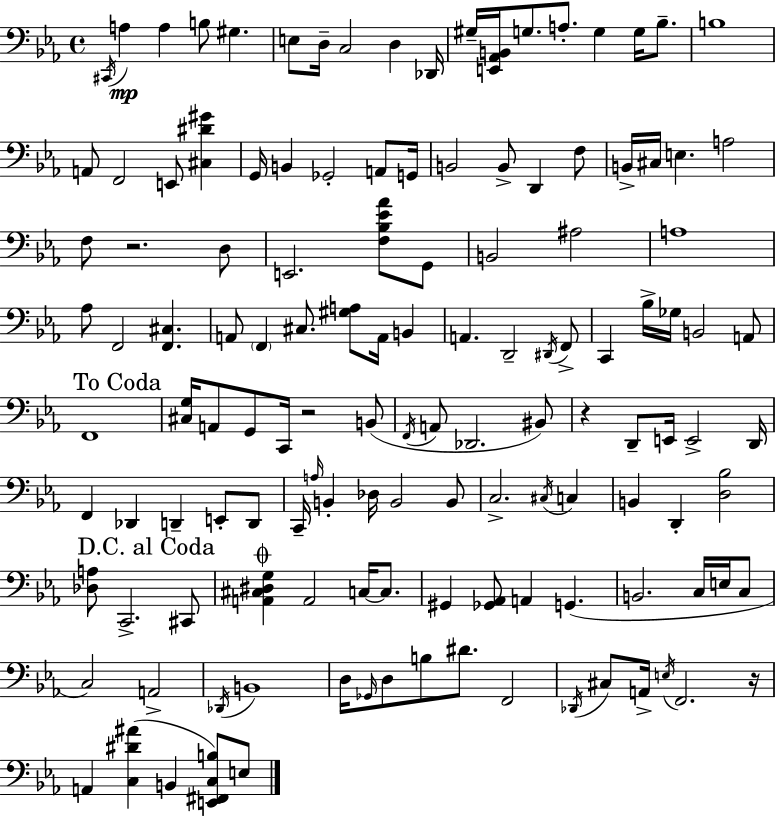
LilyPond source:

{
  \clef bass
  \time 4/4
  \defaultTimeSignature
  \key c \minor
  \acciaccatura { cis,16 }\mp a4 a4 b8 gis4. | e8 d16-- c2 d4 des,16 | gis16-- <e, aes, b,>16 g8. a8.-. g4 g16 bes8.-- | b1 | \break a,8 f,2 e,8 <cis dis' gis'>4 | g,16 b,4 ges,2-. a,8 g,16 | b,2 b,8-> d,4 f8 | b,16-> cis16 e4. a2 | \break f8 r2. d8 | e,2. <f bes ees' aes'>8 g,8 | b,2 ais2 | a1 | \break aes8 f,2 <f, cis>4. | a,8 \parenthesize f,4 cis8. <gis a>8 a,16 b,4 | a,4. d,2-- \acciaccatura { dis,16 } f,8-> | c,4 bes16-> ges16 b,2 a,8 | \break f,1 | \once \override Score.RehearsalMark.break-visibility = #begin-of-line-invisible \once \override Score.RehearsalMark.self-alignment-X = #RIGHT \mark "To Coda" <cis g>16 a,8 g,8 c,16 r2 b,8( | \acciaccatura { f,16 } a,8 des,2. bis,8) | r4 d,8-- e,16 e,2-> d,16 | \break f,4 des,4 d,4-- e,8-. d,8 | c,16-- \grace { a16 } b,4-. des16 b,2 b,8 | c2.-> \acciaccatura { cis16 } c4 | b,4 d,4-. <d bes>2 | \break <des a>8 c,2.-> cis,8 | \once \override Score.RehearsalMark.break-visibility = #begin-of-line-invisible \once \override Score.RehearsalMark.self-alignment-X = #RIGHT \mark "D.C. al Coda" <>^\markup { \musicglyph "scripts.coda" } <a, cis dis g>4 a,2 c16~ c8. | gis,4 <ges, aes,>8 a,4 g,4.( | b,2. c16 e16 c8 | \break c2) a,2-> | \acciaccatura { des,16 } b,1 | d16 \grace { ges,16 } d8 b8 dis'8. f,2 | \acciaccatura { des,16 } cis8 a,16-> \acciaccatura { e16 } f,2. r16 | \break a,4 <c dis' ais'>4( b,4 <e, fis, c b>8) e8 | \bar "|."
}